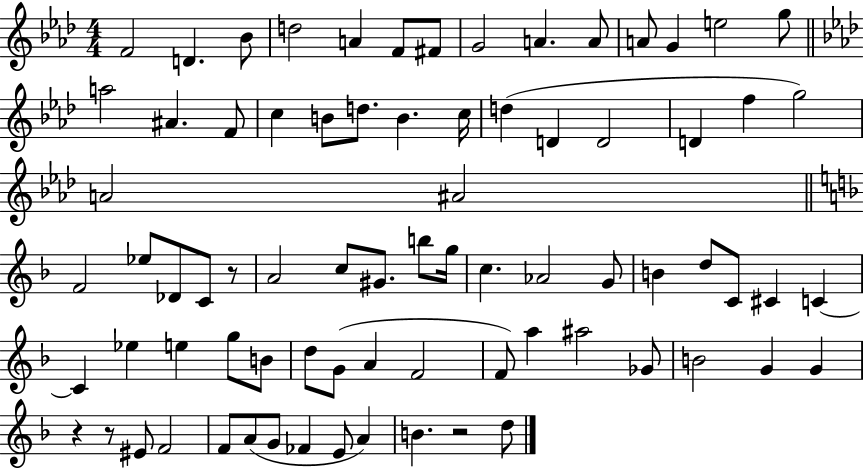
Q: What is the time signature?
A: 4/4